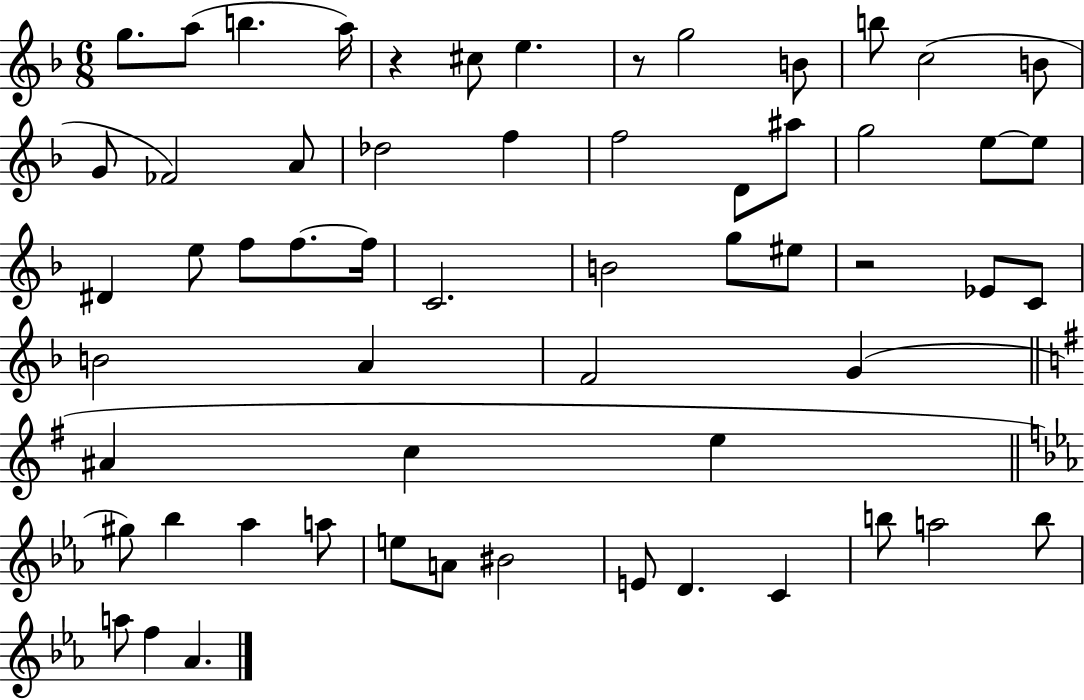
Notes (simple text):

G5/e. A5/e B5/q. A5/s R/q C#5/e E5/q. R/e G5/h B4/e B5/e C5/h B4/e G4/e Fb4/h A4/e Db5/h F5/q F5/h D4/e A#5/e G5/h E5/e E5/e D#4/q E5/e F5/e F5/e. F5/s C4/h. B4/h G5/e E#5/e R/h Eb4/e C4/e B4/h A4/q F4/h G4/q A#4/q C5/q E5/q G#5/e Bb5/q Ab5/q A5/e E5/e A4/e B#4/h E4/e D4/q. C4/q B5/e A5/h B5/e A5/e F5/q Ab4/q.